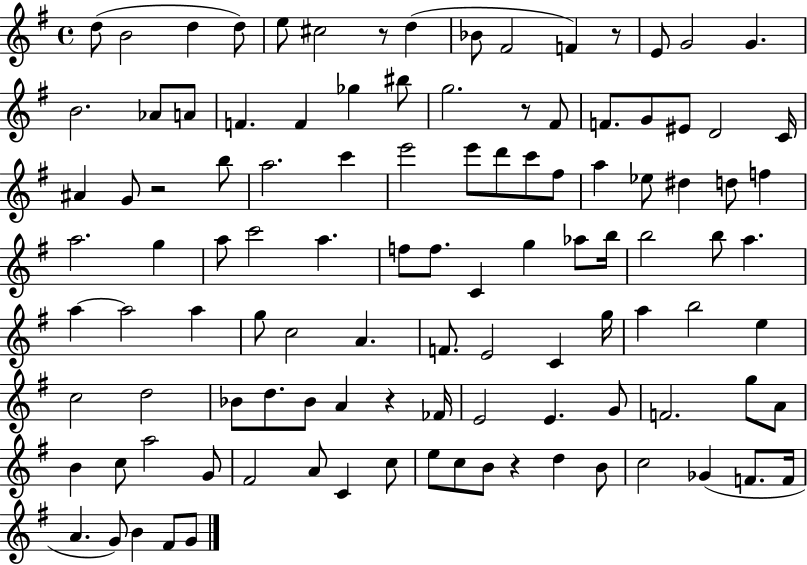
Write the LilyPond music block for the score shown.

{
  \clef treble
  \time 4/4
  \defaultTimeSignature
  \key g \major
  d''8( b'2 d''4 d''8) | e''8 cis''2 r8 d''4( | bes'8 fis'2 f'4) r8 | e'8 g'2 g'4. | \break b'2. aes'8 a'8 | f'4. f'4 ges''4 bis''8 | g''2. r8 fis'8 | f'8. g'8 eis'8 d'2 c'16 | \break ais'4 g'8 r2 b''8 | a''2. c'''4 | e'''2 e'''8 d'''8 c'''8 fis''8 | a''4 ees''8 dis''4 d''8 f''4 | \break a''2. g''4 | a''8 c'''2 a''4. | f''8 f''8. c'4 g''4 aes''8 b''16 | b''2 b''8 a''4. | \break a''4~ a''2 a''4 | g''8 c''2 a'4. | f'8. e'2 c'4 g''16 | a''4 b''2 e''4 | \break c''2 d''2 | bes'8 d''8. bes'8 a'4 r4 fes'16 | e'2 e'4. g'8 | f'2. g''8 a'8 | \break b'4 c''8 a''2 g'8 | fis'2 a'8 c'4 c''8 | e''8 c''8 b'8 r4 d''4 b'8 | c''2 ges'4( f'8. f'16 | \break a'4. g'8) b'4 fis'8 g'8 | \bar "|."
}